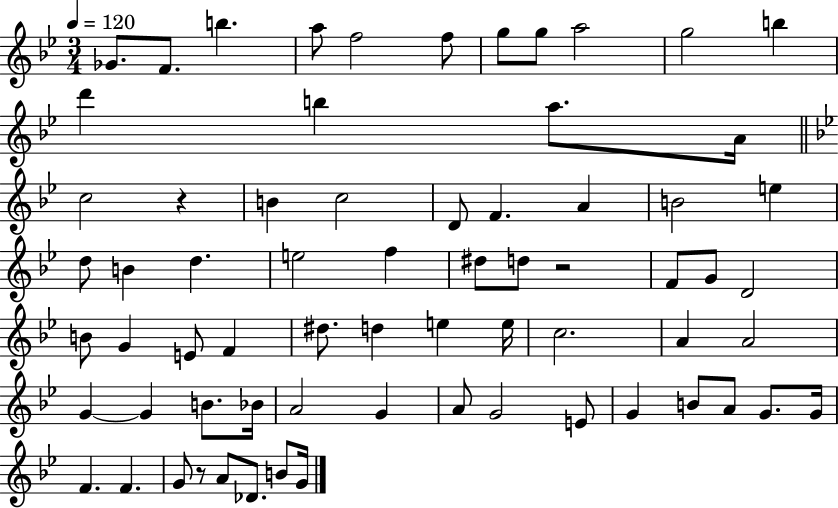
{
  \clef treble
  \numericTimeSignature
  \time 3/4
  \key bes \major
  \tempo 4 = 120
  ges'8. f'8. b''4. | a''8 f''2 f''8 | g''8 g''8 a''2 | g''2 b''4 | \break d'''4 b''4 a''8. a'16 | \bar "||" \break \key bes \major c''2 r4 | b'4 c''2 | d'8 f'4. a'4 | b'2 e''4 | \break d''8 b'4 d''4. | e''2 f''4 | dis''8 d''8 r2 | f'8 g'8 d'2 | \break b'8 g'4 e'8 f'4 | dis''8. d''4 e''4 e''16 | c''2. | a'4 a'2 | \break g'4~ g'4 b'8. bes'16 | a'2 g'4 | a'8 g'2 e'8 | g'4 b'8 a'8 g'8. g'16 | \break f'4. f'4. | g'8 r8 a'8 des'8. b'8 g'16 | \bar "|."
}